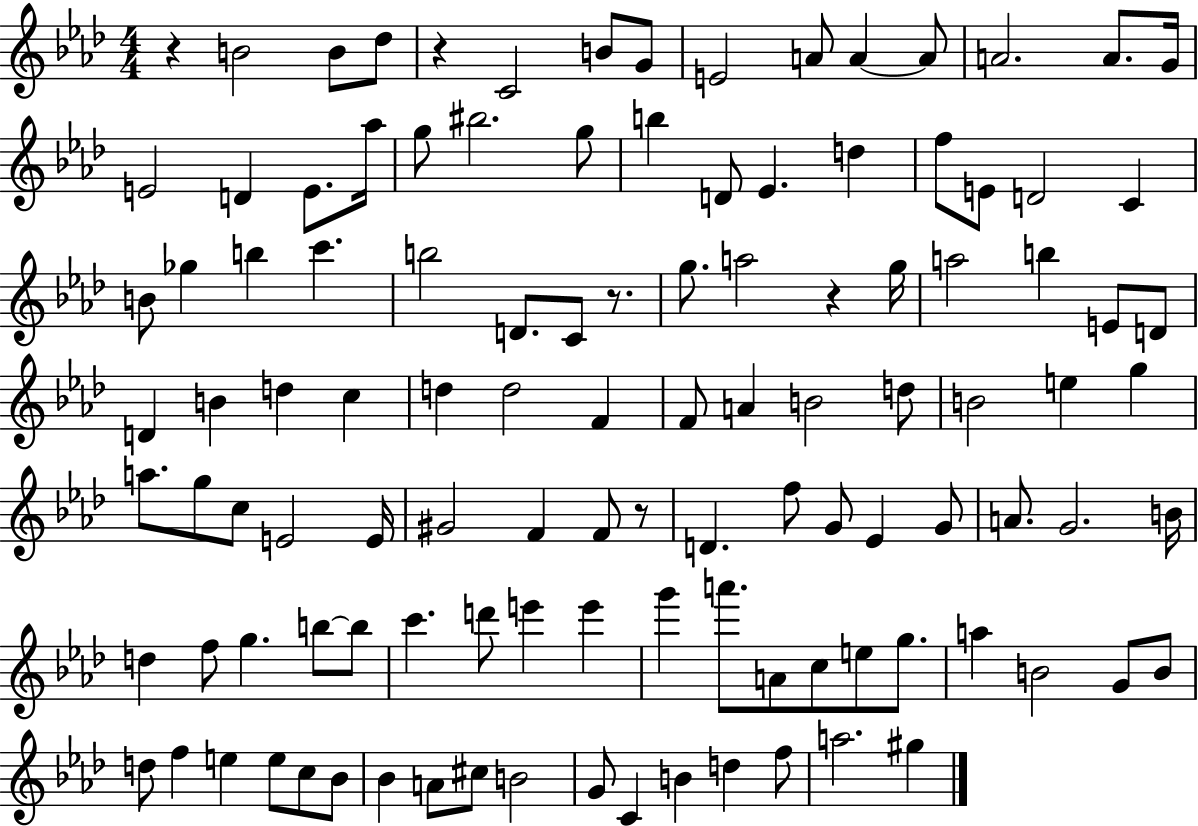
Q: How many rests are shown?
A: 5